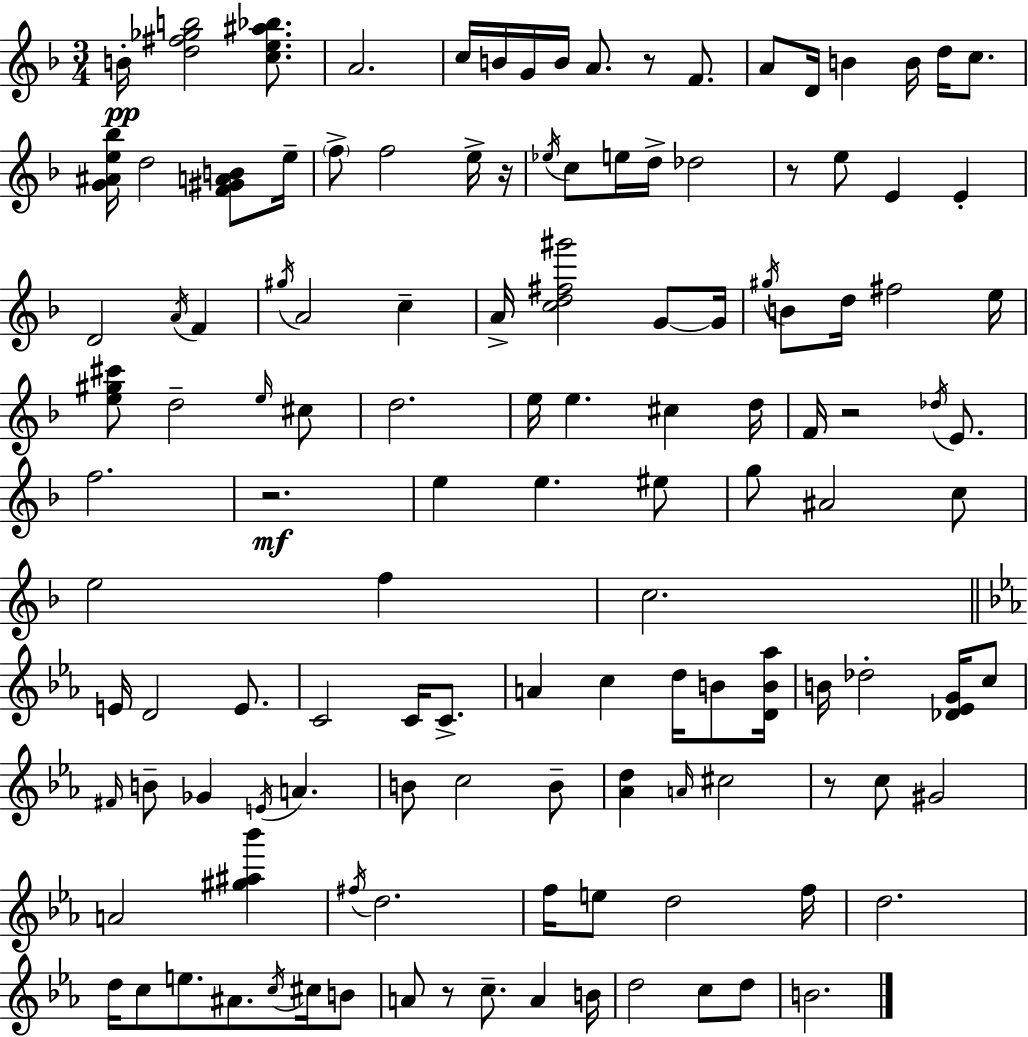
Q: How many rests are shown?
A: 7